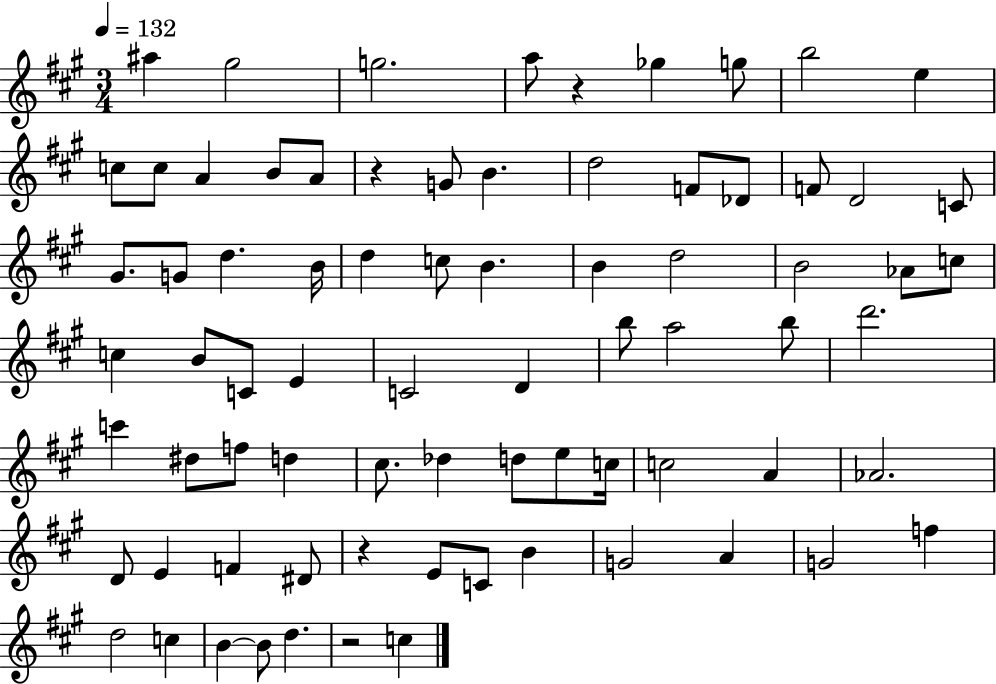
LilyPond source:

{
  \clef treble
  \numericTimeSignature
  \time 3/4
  \key a \major
  \tempo 4 = 132
  ais''4 gis''2 | g''2. | a''8 r4 ges''4 g''8 | b''2 e''4 | \break c''8 c''8 a'4 b'8 a'8 | r4 g'8 b'4. | d''2 f'8 des'8 | f'8 d'2 c'8 | \break gis'8. g'8 d''4. b'16 | d''4 c''8 b'4. | b'4 d''2 | b'2 aes'8 c''8 | \break c''4 b'8 c'8 e'4 | c'2 d'4 | b''8 a''2 b''8 | d'''2. | \break c'''4 dis''8 f''8 d''4 | cis''8. des''4 d''8 e''8 c''16 | c''2 a'4 | aes'2. | \break d'8 e'4 f'4 dis'8 | r4 e'8 c'8 b'4 | g'2 a'4 | g'2 f''4 | \break d''2 c''4 | b'4~ b'8 d''4. | r2 c''4 | \bar "|."
}